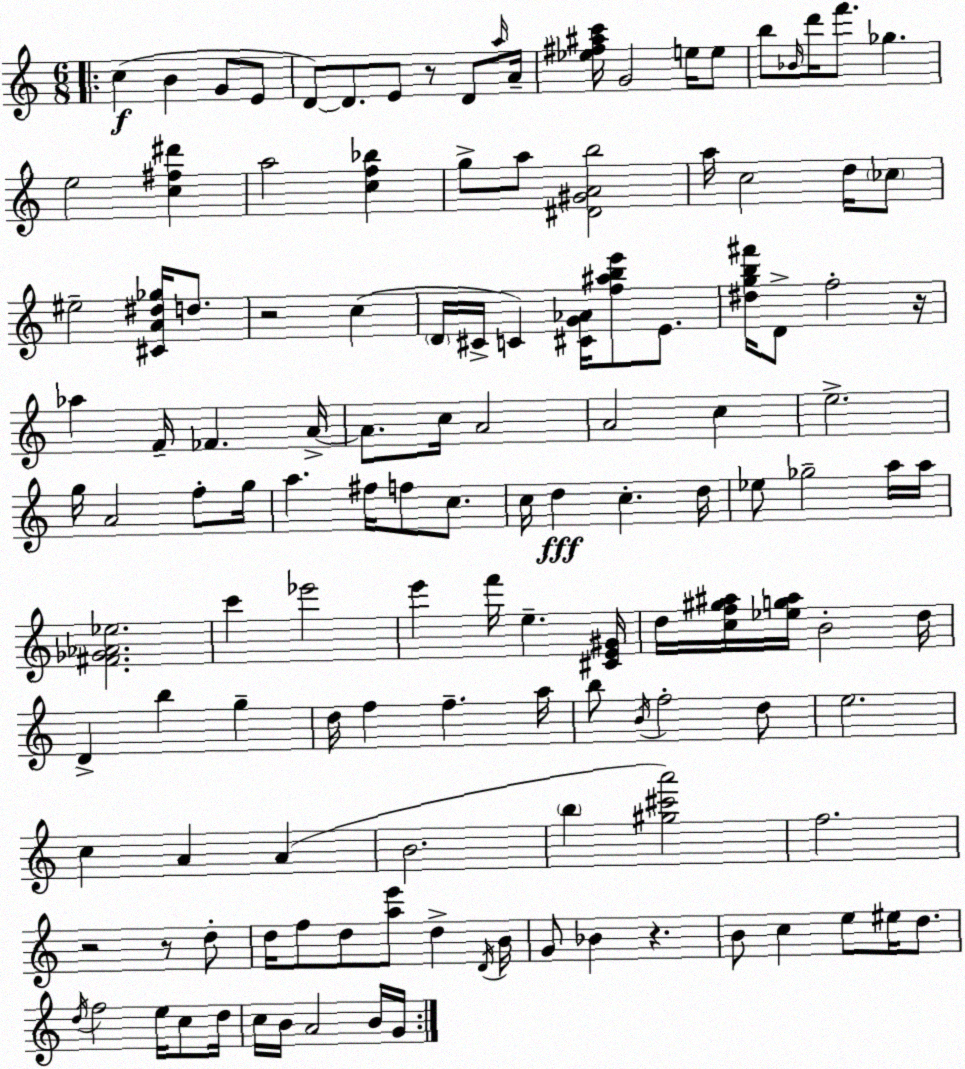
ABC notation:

X:1
T:
M:6/8
L:1/8
K:C
|: (!f!c2 B2 G E | D-) D3/2 E z D {a/2} !tenuto!A/2 | [_e^f^ac']/2 G4 =e/2 =e | b {_B/2} d'/2 f'3/2 _g3 |
e4 [c^f^d']2 | a4 [cf_b]2 | !accent!g a [^D^GAb]4 | a/2 c4 d/2 _c |
!tenuto!^e4 [^CA^d_g]/2 =d3/2 | z4 (c2 | D/2 !accent!^C/2 =C2) [^CG_A]/2 [f^abe'] E3/2 | [^dgb^f']/2 !accent!=D .=f4 z/2 |
_a2 !tenuto!F/2 _F3 !accent!=A/2- | A3/2 c/2 A4 | A4 c2 | !accent!e6 |
g/2 A4 .f g/2 | a3 ^f/2 =f c3/2 | c/2 !fff!d2 .c3 d/2 | _e !tenuto!_g4 a/2 a/2 |
[^F_G_A_e]6 | c'2 _e'4 | e'2 f'/2 !tenuto!e3 [^CE^G]/2 | d/2 [cf^g^a]/2 [_e=g^a]/2 .B4 d/2 |
!accent!D2 b2 !tenuto!g2 | d/2 f2 !tenuto!f3 a/2 | b {/B/2} .f4 d | e6 |
c2 A2 (A2 | B6 | b2 [^g^c'a']4) | f6 |
z4 z .d | d/2 f d [ae'] !accent!d2 {/D/2} B/2 | G _B2 z3 | B c2 e ^e/2 d3/2 |
{/d/2} f4 e/2 c d/2 | c/2 B/2 A4 B/2 G/2 :|